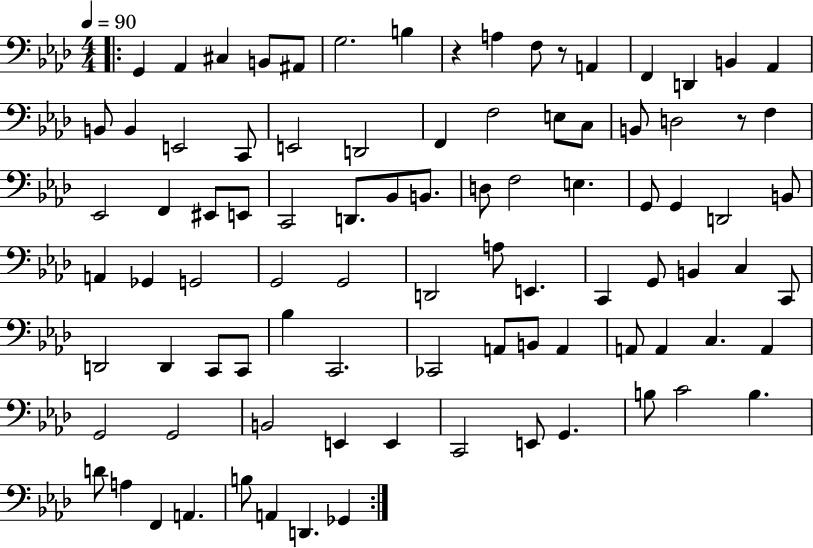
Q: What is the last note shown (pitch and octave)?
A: Gb2